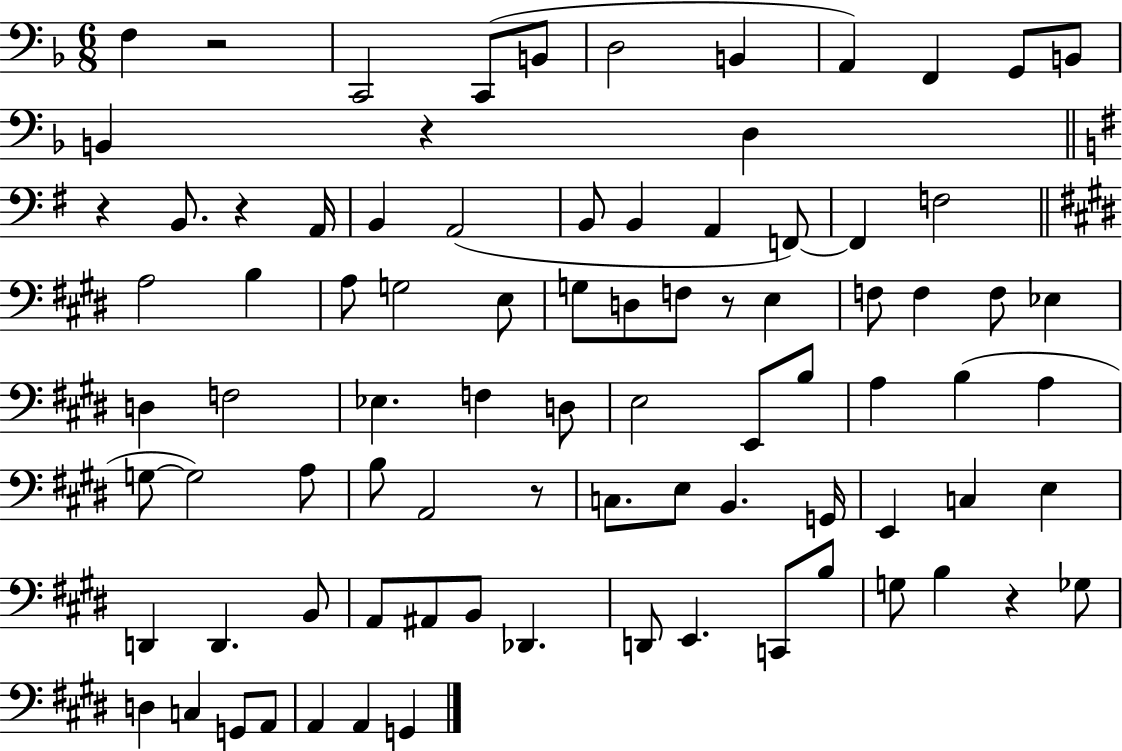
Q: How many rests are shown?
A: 7